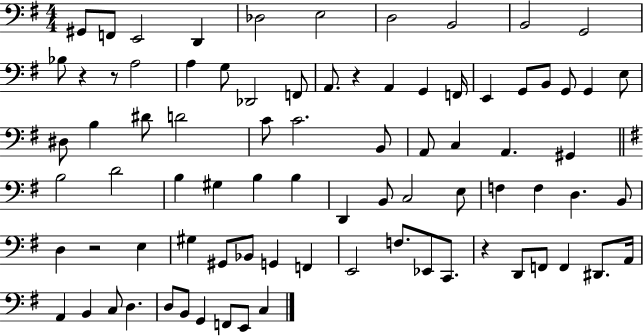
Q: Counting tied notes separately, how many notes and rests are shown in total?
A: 82